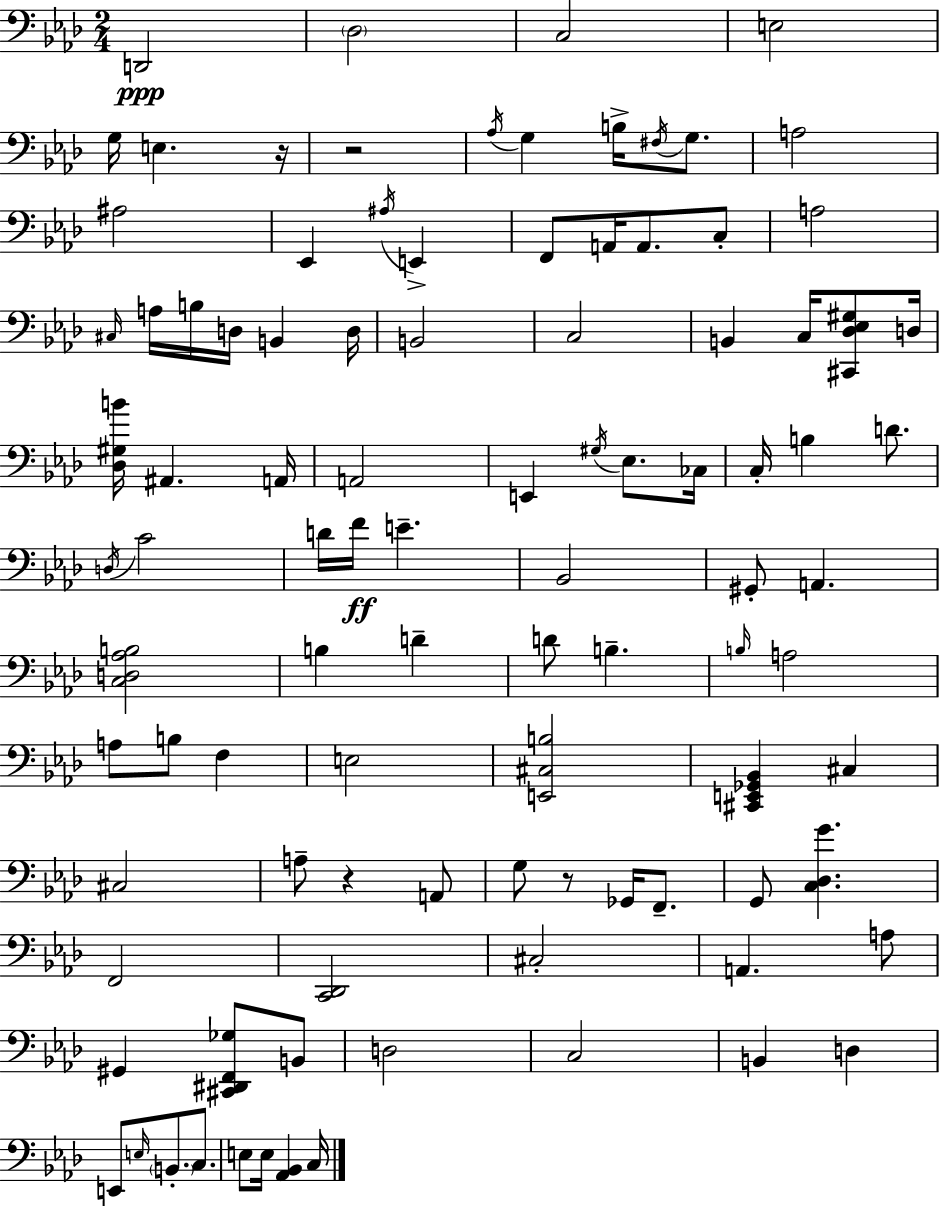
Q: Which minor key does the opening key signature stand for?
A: F minor